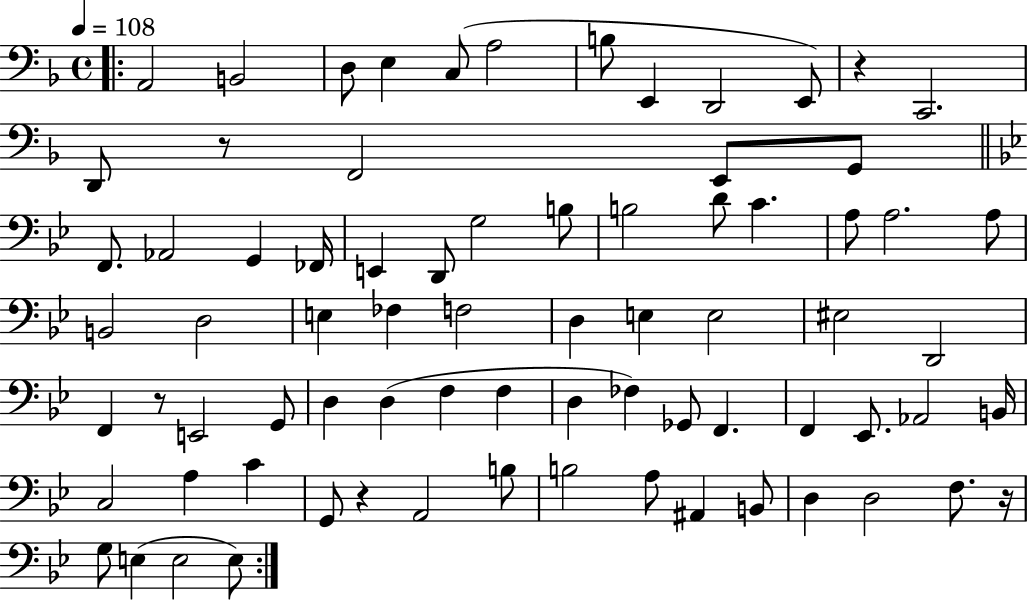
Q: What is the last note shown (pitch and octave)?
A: E3